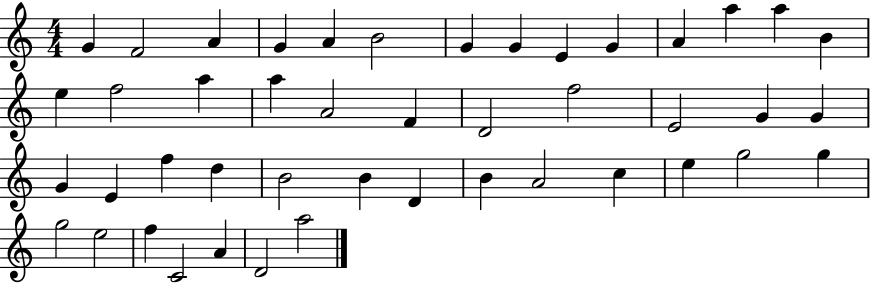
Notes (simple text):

G4/q F4/h A4/q G4/q A4/q B4/h G4/q G4/q E4/q G4/q A4/q A5/q A5/q B4/q E5/q F5/h A5/q A5/q A4/h F4/q D4/h F5/h E4/h G4/q G4/q G4/q E4/q F5/q D5/q B4/h B4/q D4/q B4/q A4/h C5/q E5/q G5/h G5/q G5/h E5/h F5/q C4/h A4/q D4/h A5/h